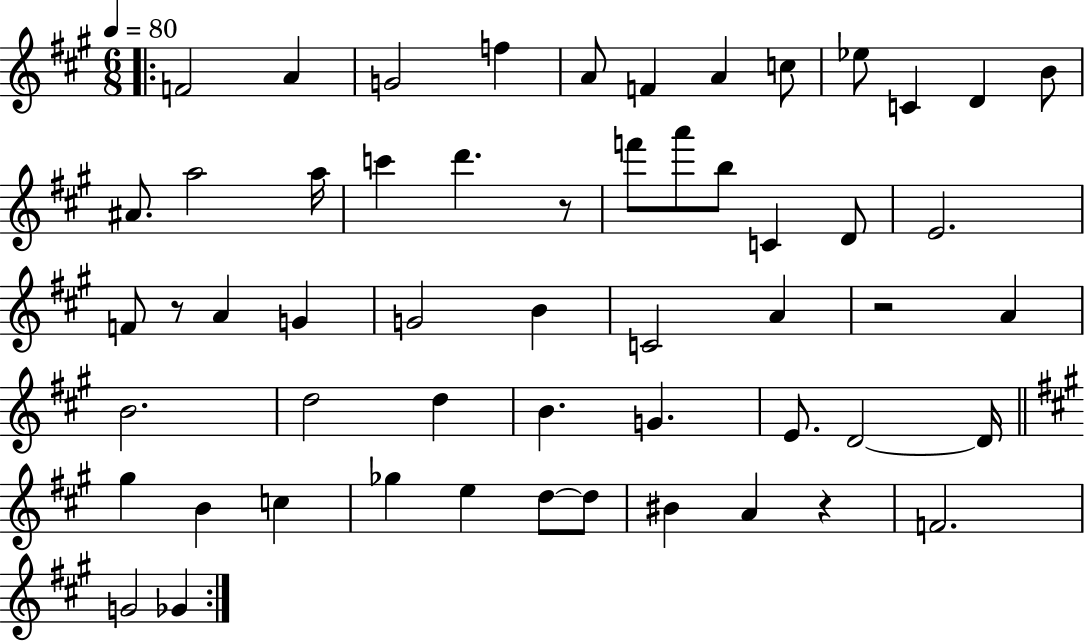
X:1
T:
M:6/8
L:1/8
Q:1/4=80
K:A
|: =F4 A2 | =G4 =f2 | A =F2 A2 =c | _e =C2 D2 B |
^A3/2 =a4 =a/2 | =c'2 d'3 z | =f' a' b =C2 D | E6 |
=F z A2 =G2 | =G4 B2 | =C4 A2 | z4 A2 |
B6 | d4 d2 | B3 =G3 | E3/2 D4- D/2 ||
K:A
g2 B2 =c2 | _g2 e2 d- d | ^B2 A2 z2 | =F6 |
=G4 _G2 :|